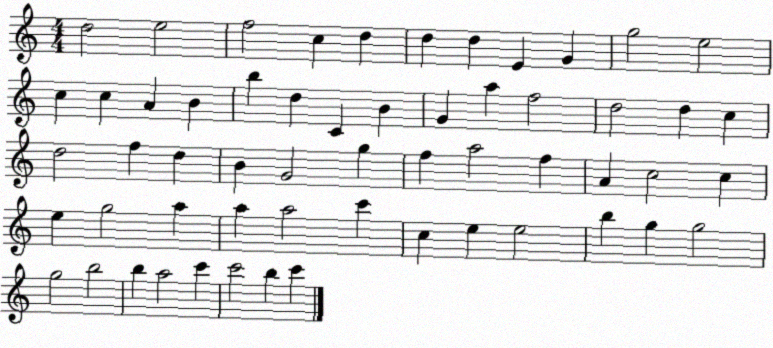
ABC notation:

X:1
T:
M:4/4
L:1/8
K:C
d4 e4 | f4 c2 d2 | d2 d2 E2 G2 | g4 e4 |
c2 c2 A2 B2 | b2 d2 C2 B2 | G2 a2 f4 | d4 d2 c2 |
d4 f2 d2 | B2 G4 g2 | f2 a4 f2 | A2 c4 c2 |
e2 g4 a2 | a2 a4 c'2 | c2 e2 e4 | b2 g2 g4 |
g4 b4 | b2 a4 c'2 | c'4 b2 c'2 |]